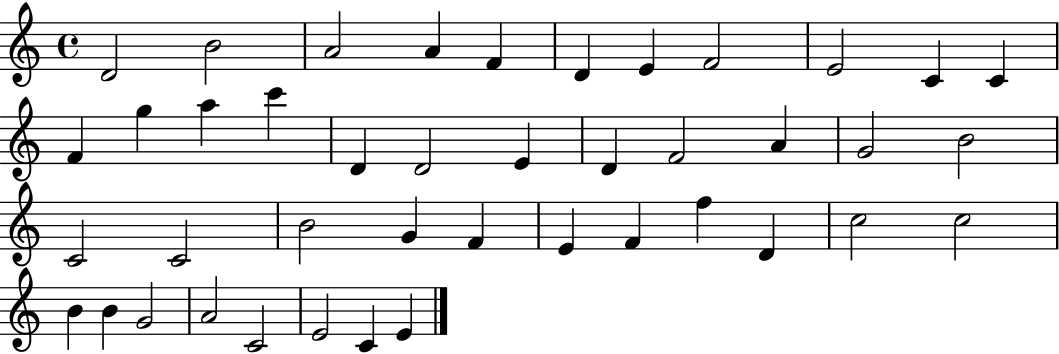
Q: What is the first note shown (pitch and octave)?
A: D4